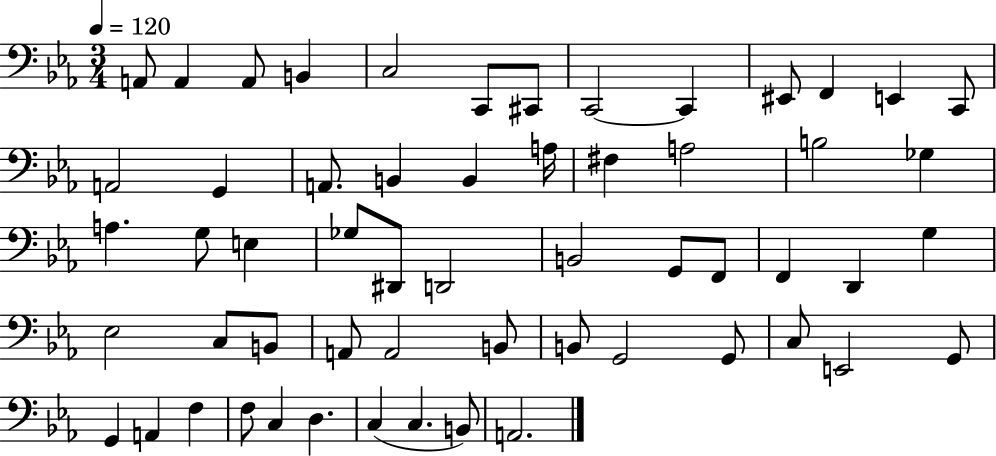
X:1
T:
M:3/4
L:1/8
Q:1/4=120
K:Eb clef=bass
=A,, =A,,2 =A,, =B,,2 | C,4 C,, ^C,, | C,,4- C,,2 | ^E,, F,,2 =E,,2 C,, |
=A,,4 G,,2 | =A,,3/2 =B,,2 =B,,2 =A,/2 | ^F,2 =A,4 | =B,4 _G,2 |
=A,3 G, =E,2 | _G, ^D,, =D,,4 | =B,,4 G,, F,, | F,,2 D,,2 G,2 |
E,4 C, =B,, | =A,, =A,,4 =B,, | =B,, G,,4 G,, | C, =E,,4 G,, |
G,,2 =A,,2 F,2 | F, C,2 D,3 | (C,2 C,3 =B,,) | =A,,6 |]